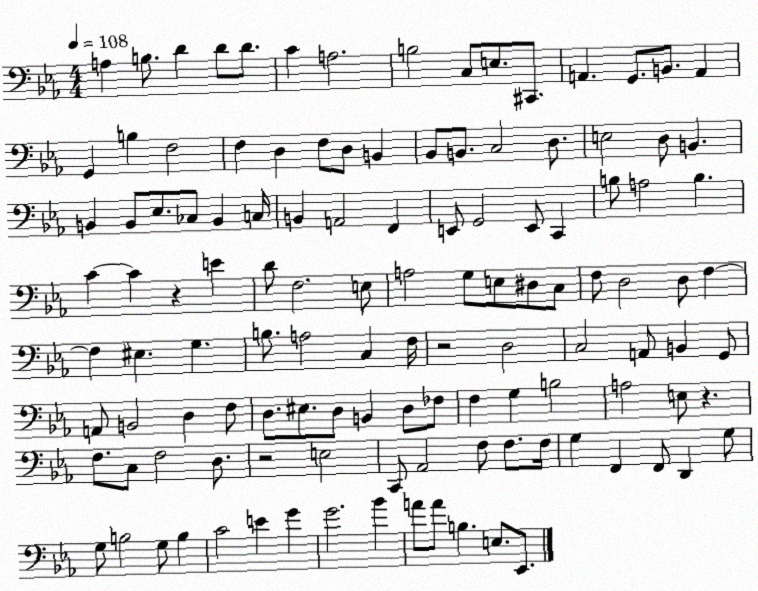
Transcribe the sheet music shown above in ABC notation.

X:1
T:
M:4/4
L:1/8
Q:1/4=108
K:Eb clef=bass
=A,2 =B,3/2 D2 D D3/2 | C2 =A,6 | =B,4 C, =E,3/2 ^C,,3/2 | =A,,3 G,,3/2 =B,,3/2 =A,,2 |
G,,2 =B,2 F,4 | F,2 D,2 F, D, =B,,2 | B,, =B,,3/2 C,4 D,3/2 | =E,4 D, =B,,3 |
=B,,2 =B,, E,3/2 _C, =B,,2 =C,/2 | =B,,2 =A,,4 F,,2 | =E,, G,,4 =E,, C,,2 | =B, =A,4 =B,3 |
C2- C2 z2 =E2 | D F,6 =E, | =A,4 G, =E, ^D, C, | F, D,4 D, F,2- |
F,2 ^E,3 G,3 | =B,3/2 =A,4 C,2 F,/2 | z4 D,4 | C,4 =A,, =B,,2 G,, |
=A,, =B,,4 D,2 F, | D,3/2 ^E,3/2 D, =B,,2 D, _F, | F,2 G,2 =B,4 | =A,4 =E, z3 |
F,3/2 C, F,4 D,3/2 | z4 =E,4 | C,, A,,4 F, F,3/2 F,/2 | G,2 F,,2 F,, D,,2 G, |
G, =B,4 G, =B,2 | C4 =E2 G2 | G6 B2 | =A =A =B,3 =E,3/2 _E,,3/2 |]